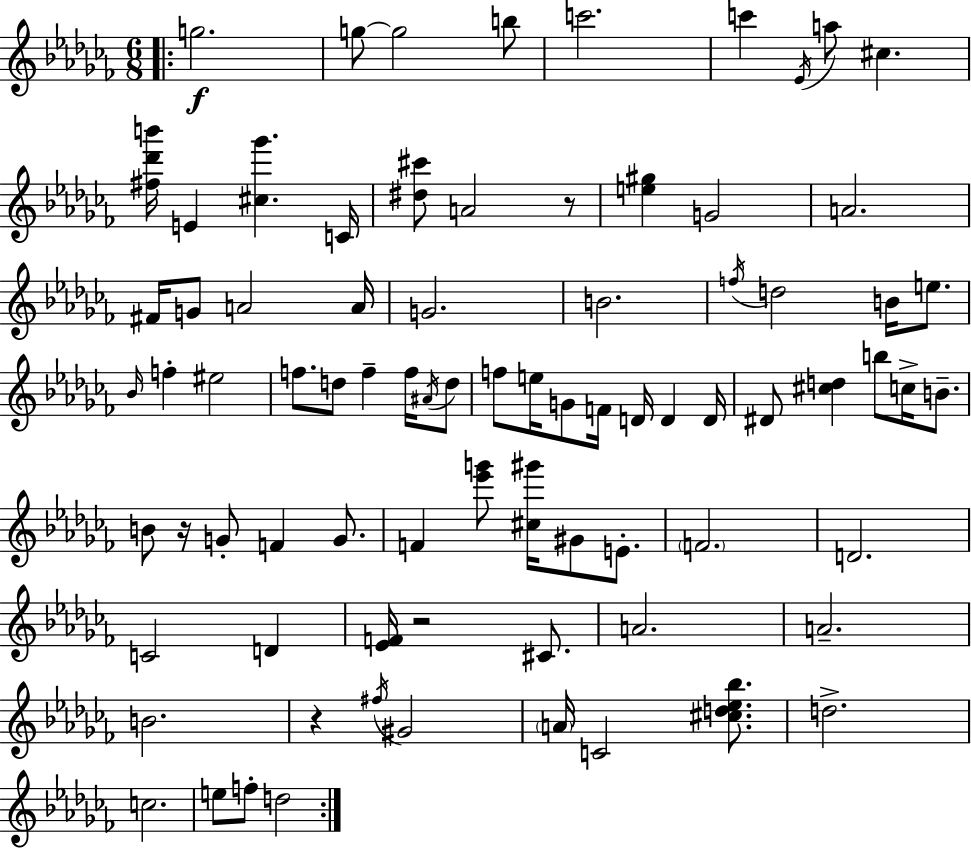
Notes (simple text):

G5/h. G5/e G5/h B5/e C6/h. C6/q {Eb4/s} A5/e C#5/q. [F#5,Db6,B6]/s E4/q [C#5,Gb6]/q. C4/s [D#5,C#6]/e A4/h R/e [E5,G#5]/q G4/h A4/h. F#4/s G4/e A4/h A4/s G4/h. B4/h. {F5/s} D5/h B4/s E5/e. {Bb4/s} F5/q E#5/h F5/e. D5/e F5/q F5/s {A#4/s} D5/e F5/e E5/s G4/e F4/s D4/s D4/q D4/s D#4/e [C#5,D5]/q B5/e C5/s B4/e. B4/e R/s G4/e F4/q G4/e. F4/q [Eb6,G6]/e [C#5,G#6]/s G#4/e E4/e. F4/h. D4/h. C4/h D4/q [Eb4,F4]/s R/h C#4/e. A4/h. A4/h. B4/h. R/q {F#5/s} G#4/h A4/s C4/h [C#5,D5,Eb5,Bb5]/e. D5/h. C5/h. E5/e F5/e D5/h